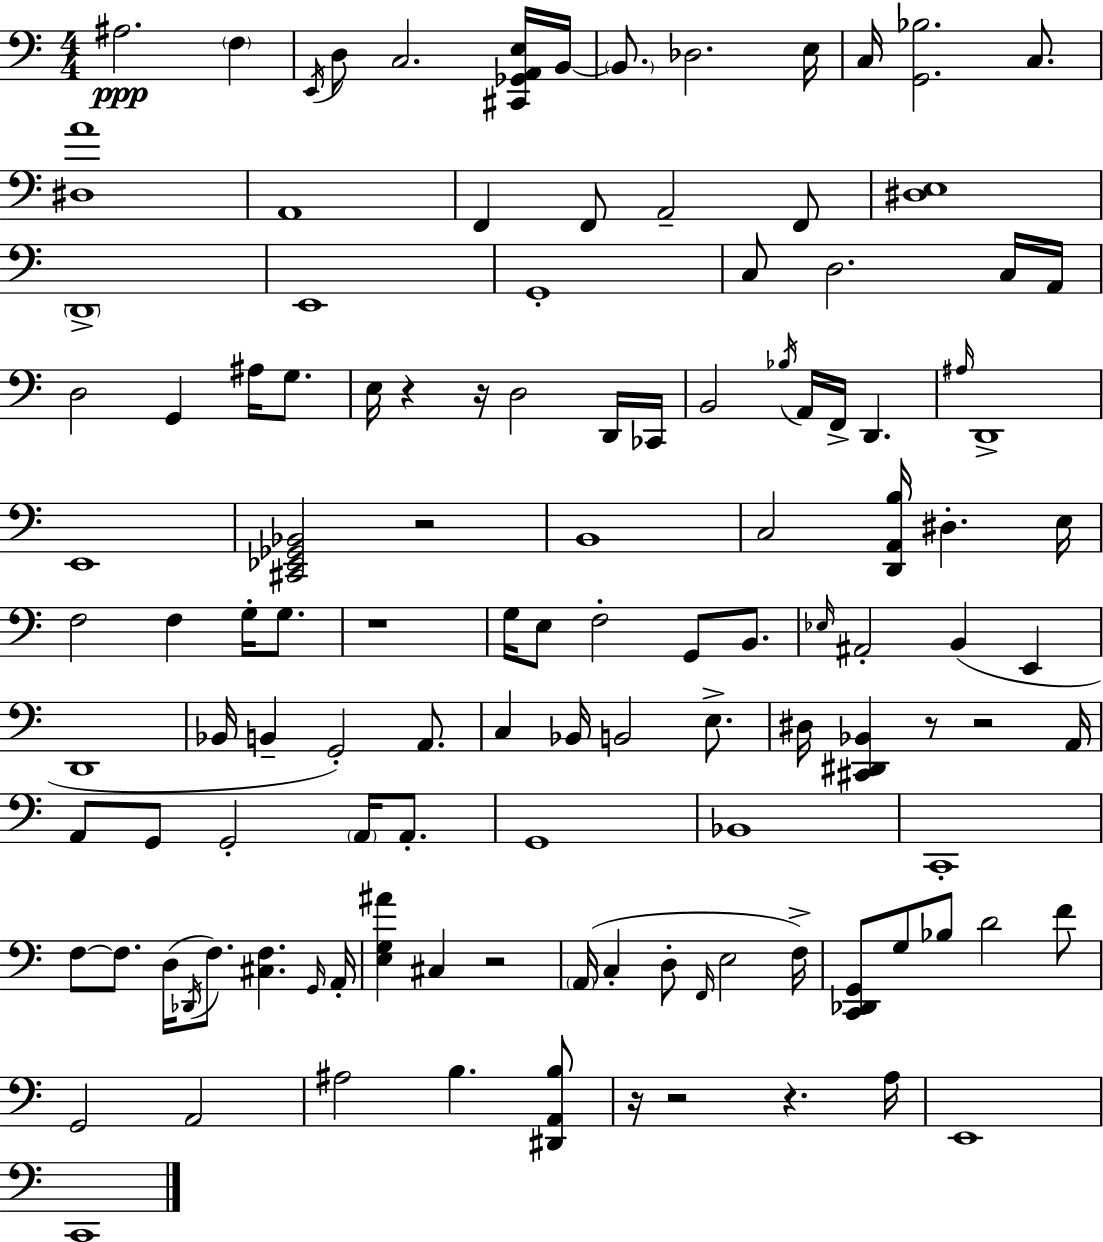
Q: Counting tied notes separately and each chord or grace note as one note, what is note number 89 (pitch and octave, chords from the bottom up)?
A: G2